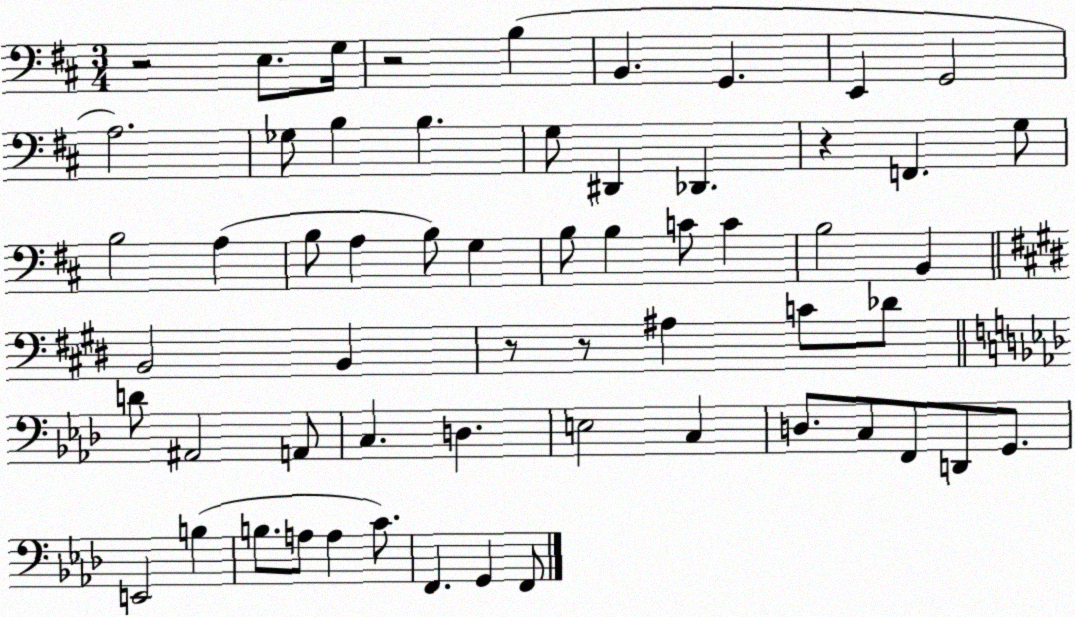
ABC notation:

X:1
T:
M:3/4
L:1/8
K:D clef=bass
z4 E,3/2 G,/2 | z4 (B,2 | B,,3 G,,3 | E,,2 G,,4 |
A,6) | _G, B,2 B,3 | G, ^D,,2 _D,,3 | z2 =F,,3 G, |
B,4 (A,2 | B, A,2 B,) G,2 | B, B,2 =C =C2 | B,4 B,,2 ||
K:E clef=bass
B,,4 B,,2 | z z ^A,2 =C _D ||
K:Ab clef=bass
=D ^A,,4 =A,, | C,3 =D,3 | =E,4 C,2 | =D,3/2 C, F,, =D,, G,,3/2 |
=E,,4 (=B,2 | =B,3/2 =A, =A,2 C3/2) | F,,3 G,,2 F,, |]